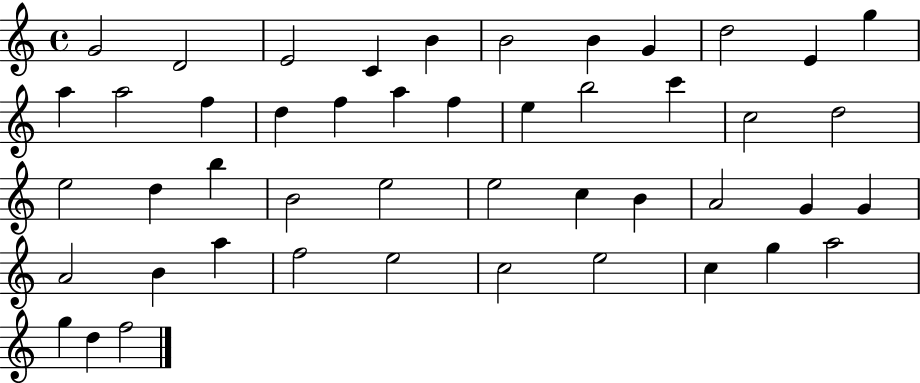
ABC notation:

X:1
T:
M:C
L:1/8
K:C
G4 D4 | E4 C2 B2 | B4 B2 G2 | d4 E2 g2 |
a2 a4 f2 | d2 f2 a2 f2 | e2 b4 c'2 | c4 d4 |
e4 d2 b2 | B4 e4 | e4 c2 B2 | A4 G2 G2 |
A4 B2 a2 | f4 e4 | c4 e4 | c2 g2 a4 |
g2 d2 f4 |]